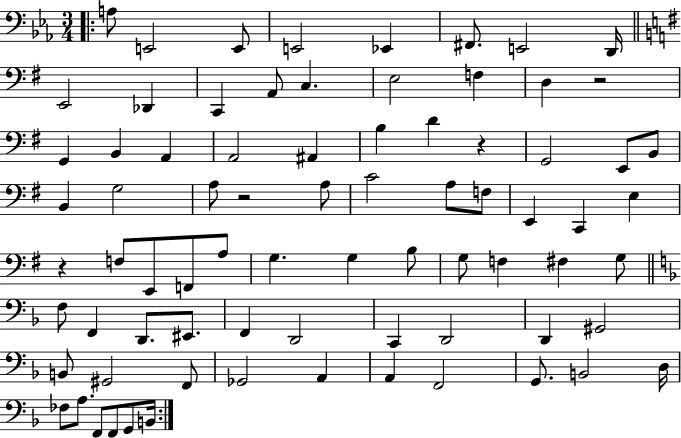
X:1
T:
M:3/4
L:1/8
K:Eb clef=bass
|: =A, =E,,4 =E,, | =E,,4 _E,,2 | ^F,,3/2 =E,,4 D,,/2 ||
K:G clef=bass
E,,4 _D,,2 | C,,2 A,, C,3 | E,4 =F,2 | D,2 z4 |
G,,2 B,,2 A,,2 | A,,4 ^A,,2 | B,2 D2 z2 | G,,4 E,, B,, |
B,,2 G,4 | A, z4 A, | C4 A, =F, | E,,2 C,,2 E,2 |
z2 =F, E,, =F,, A, | G,3 G,2 B, | G, =F,2 ^F,2 G, ||
K:F clef=bass
F, F,,2 D,,3/2 ^E,,3/2 | F,,2 D,,4 | C,,2 D,,4 | D,,2 ^G,,4 |
=B,, ^G,,4 F,, | _G,,4 A,,2 | A,,2 F,,4 | G,,3/2 =B,,4 D,/2 |
_F, A,3/2 =F,, =F,, G,, =B,,/2 :|